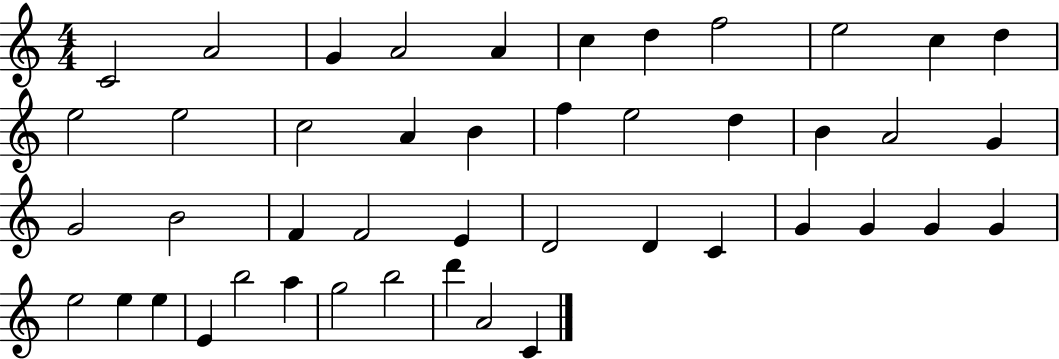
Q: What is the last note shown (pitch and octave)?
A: C4